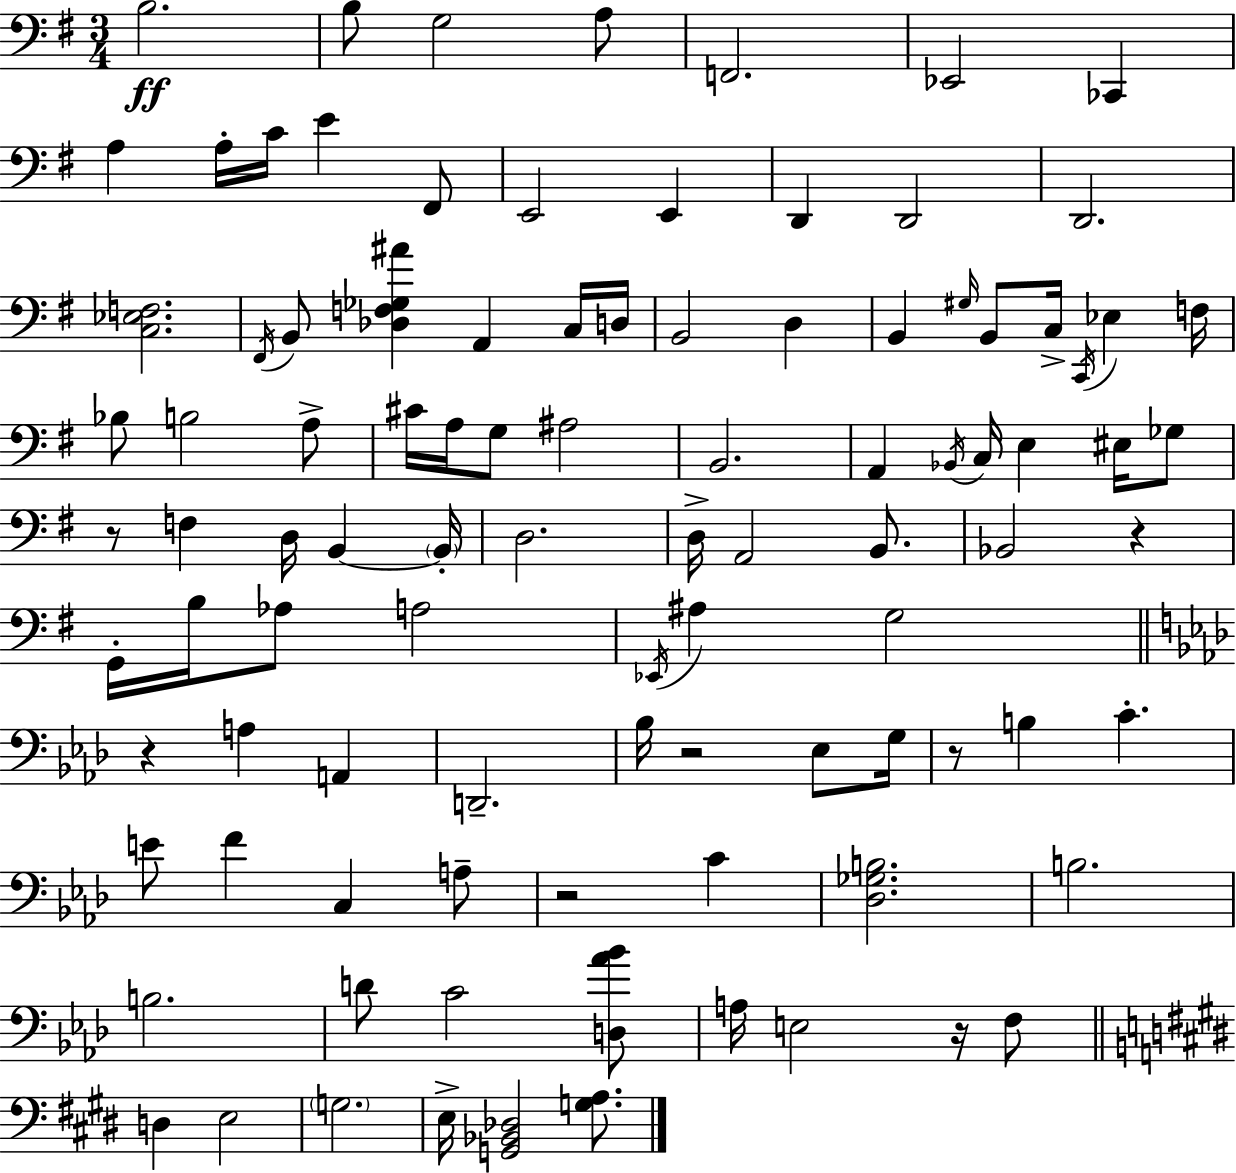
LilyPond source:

{
  \clef bass
  \numericTimeSignature
  \time 3/4
  \key e \minor
  b2.\ff | b8 g2 a8 | f,2. | ees,2 ces,4 | \break a4 a16-. c'16 e'4 fis,8 | e,2 e,4 | d,4 d,2 | d,2. | \break <c ees f>2. | \acciaccatura { fis,16 } b,8 <des f ges ais'>4 a,4 c16 d16 | b,2 d4 | b,4 \grace { gis16 } b,8 c16-> \acciaccatura { c,16 } ees4 f16 | \break bes8 b2 a8-> | cis'16 a16 g8 ais2 | b,2. | a,4 \acciaccatura { bes,16 } c16 e4 eis16 ges8 | \break r8 f4 d16 b,4~ \parenthesize b,16-. | d2. | d16-> a,2 b,8. | bes,2 r4 | \break g,16-. b16 aes8 a2 | \acciaccatura { ees,16 } ais4 g2 | \bar "||" \break \key aes \major r4 a4 a,4 | d,2.-- | bes16 r2 ees8 g16 | r8 b4 c'4.-. | \break e'8 f'4 c4 a8-- | r2 c'4 | <des ges b>2. | b2. | \break b2. | d'8 c'2 <d aes' bes'>8 | a16 e2 r16 f8 | \bar "||" \break \key e \major d4 e2 | \parenthesize g2. | e16-> <g, bes, des>2 <g a>8. | \bar "|."
}